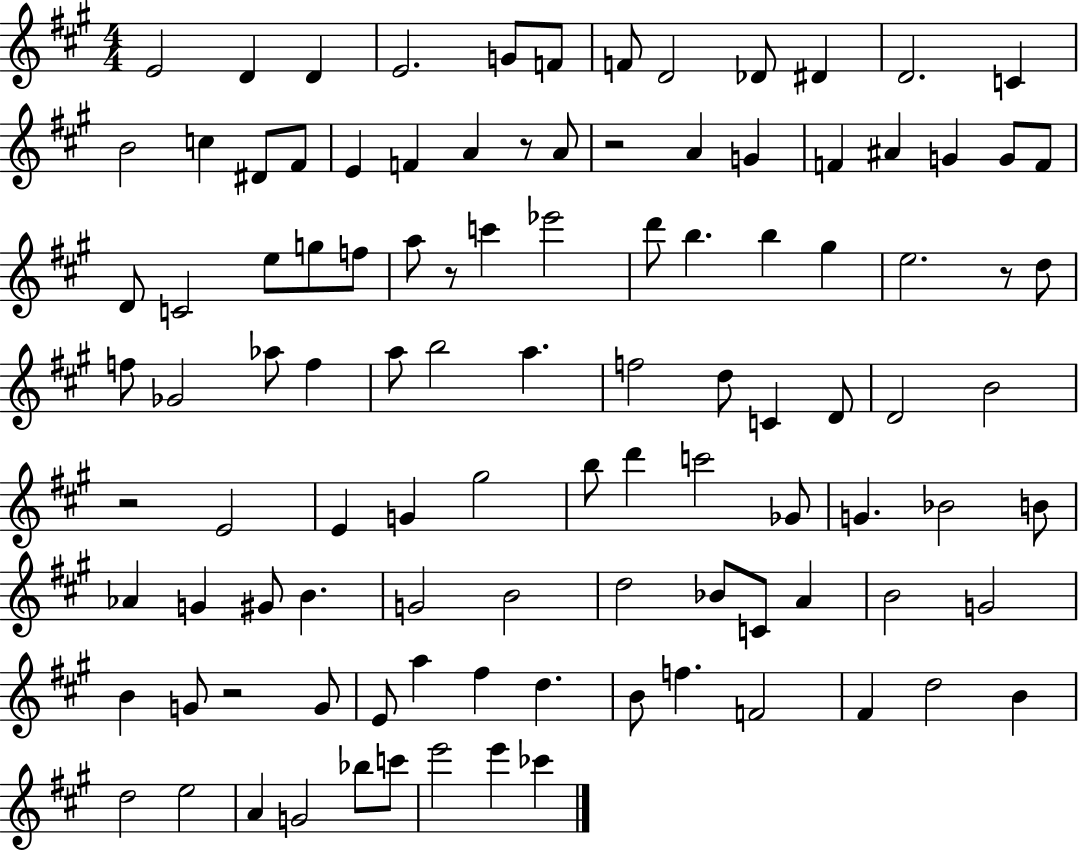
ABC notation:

X:1
T:
M:4/4
L:1/8
K:A
E4 D2 D2 | E6 =G =F | =F D4 _D ^D2 | D6 =C2 |
B4 =c2 ^D F | E2 =F2 A2 z A | z4 A2 =G2 | =F2 ^A2 =G2 =G =F |
D =C4 e =g =f | a z =c'2 _e'4 | d' b3 b2 g2 | e6 z d |
=f _G4 _a =f2 | a b4 a3 | =f4 d =C2 D | D4 B4 |
z4 E4 | E2 =G2 ^g4 | b d'2 =c'4 _G | =G3 _B4 =B |
_A2 =G2 ^G B3 | =G4 B4 | d4 _B =C A2 | B4 =G4 |
B2 =G z4 =G | E a2 f2 d3 | B =f3 =F4 | F2 d4 B2 |
d4 e4 | A2 =G4 _b =c' | e'4 e'2 _c'2 |]